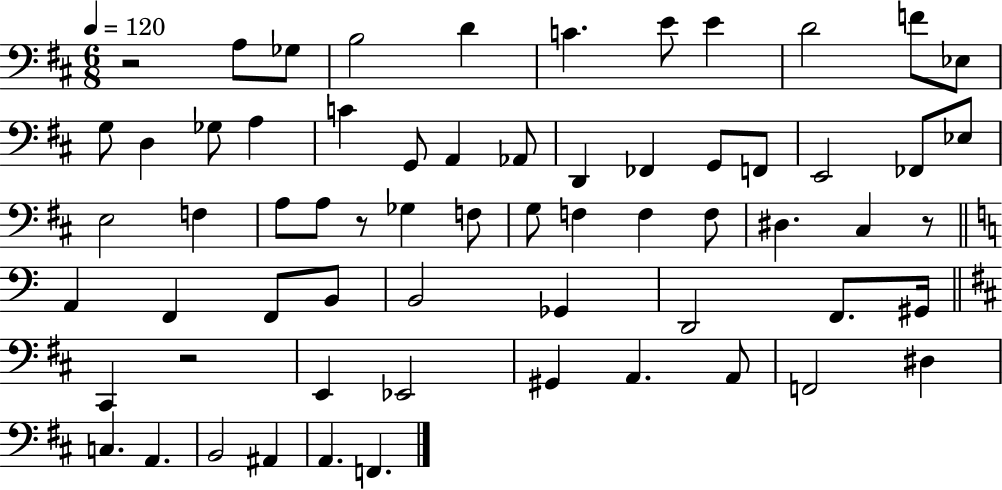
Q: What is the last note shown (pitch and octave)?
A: F2